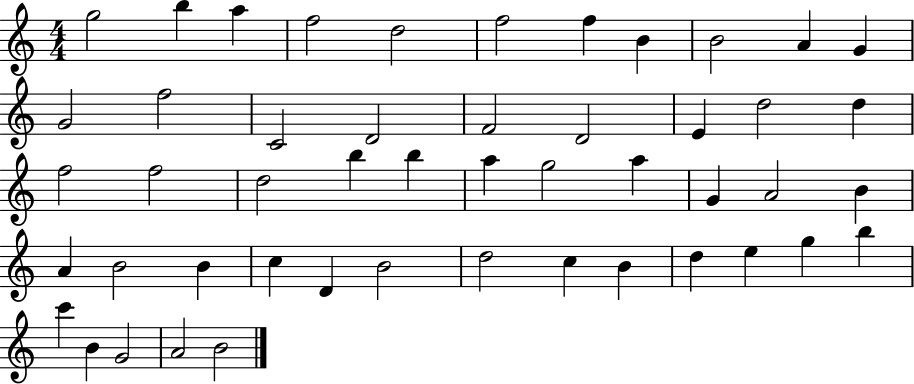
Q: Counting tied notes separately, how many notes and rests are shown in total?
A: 49